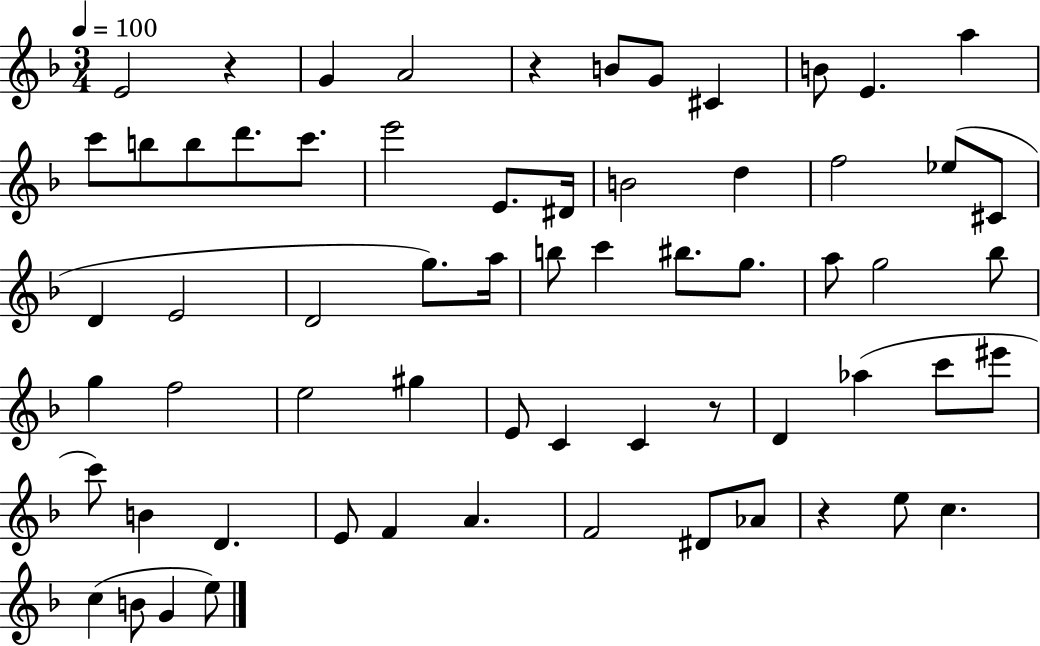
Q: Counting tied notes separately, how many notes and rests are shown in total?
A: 64